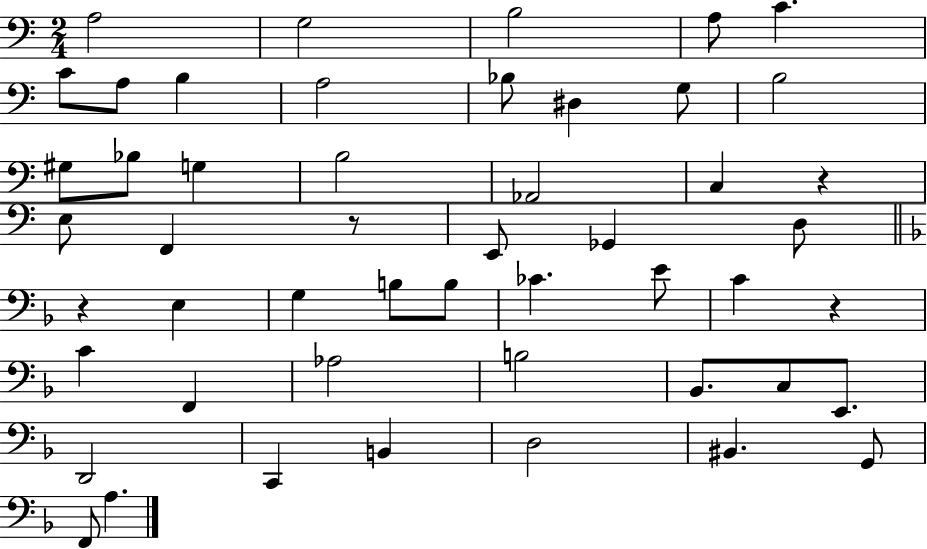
{
  \clef bass
  \numericTimeSignature
  \time 2/4
  \key c \major
  a2 | g2 | b2 | a8 c'4. | \break c'8 a8 b4 | a2 | bes8 dis4 g8 | b2 | \break gis8 bes8 g4 | b2 | aes,2 | c4 r4 | \break e8 f,4 r8 | e,8 ges,4 d8 | \bar "||" \break \key f \major r4 e4 | g4 b8 b8 | ces'4. e'8 | c'4 r4 | \break c'4 f,4 | aes2 | b2 | bes,8. c8 e,8. | \break d,2 | c,4 b,4 | d2 | bis,4. g,8 | \break f,8 a4. | \bar "|."
}